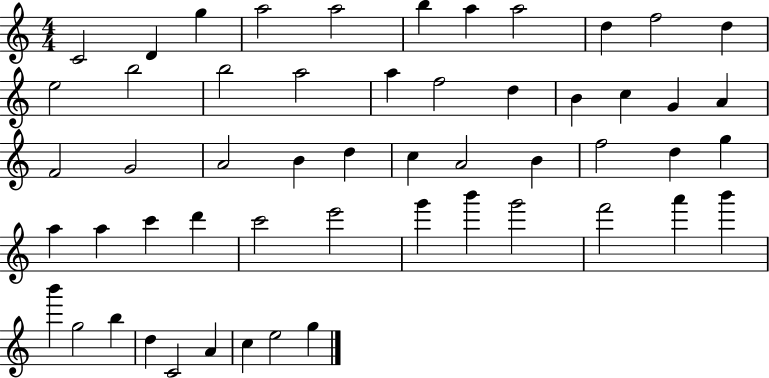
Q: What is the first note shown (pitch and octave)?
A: C4